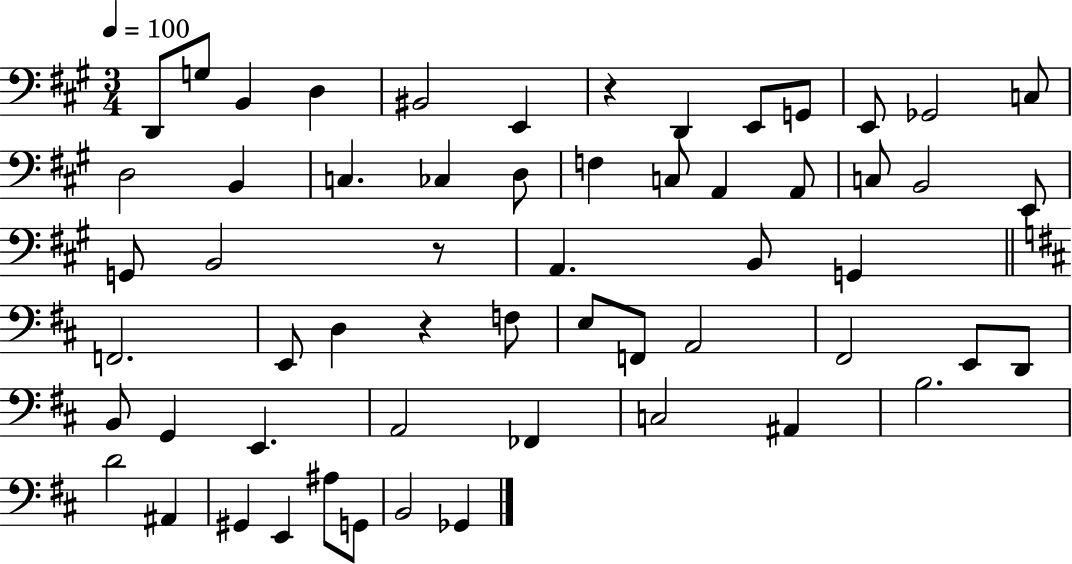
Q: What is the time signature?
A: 3/4